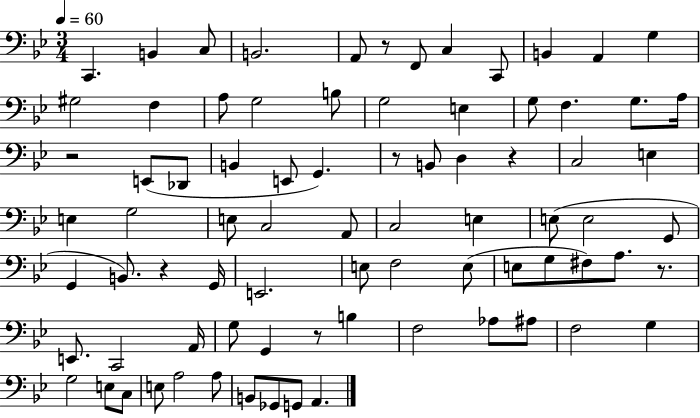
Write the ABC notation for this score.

X:1
T:
M:3/4
L:1/8
Q:1/4=60
K:Bb clef=bass
C,,3 =B,,2 C, | =B,,6 | A,, z F,, C,2 C,, | =B,,2 A,,2 G,2 |
^G,4 F,2 | A, G,4 =B, | G,4 =E,2 | G, F,3 G,3/2 A,/2 |
z4 (=E,, _D,, | =B,,2 =E,, G,,3) | z =B,, D,2 z2 | C,4 =E,2 |
=E,2 G,4 | =E, C,4 A,, | C,4 =E,2 | (=E, =E,4 G,, |
G,,2 =B,,3/2) z2 G,,/2 | =E,,6 | =E, F,4 (=E, | =E, G, ^F,) A,3/2 z3/2 |
=E,,3/2 C,,4 A,,/2 | G, G,,2 z =B,2 | F,4 _A, ^A, | F,4 G,2 |
G,4 =E, C, | =E, A,4 A, | =B,, _G,, =G,, A,,3 |]